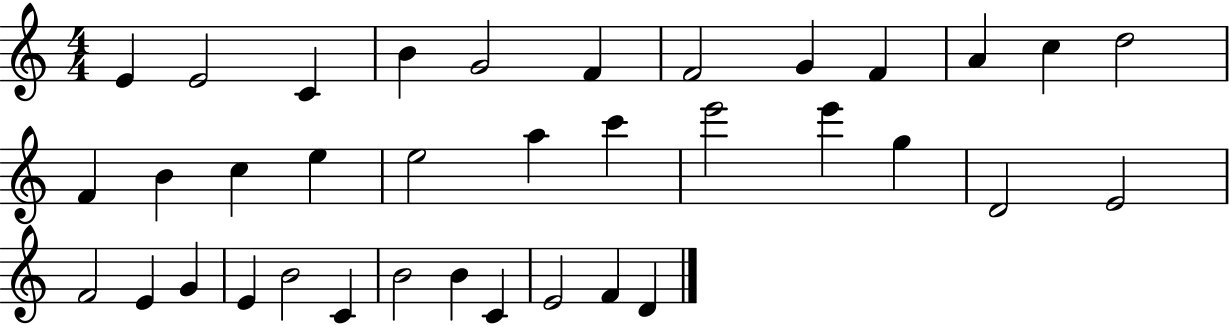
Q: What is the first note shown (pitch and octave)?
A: E4